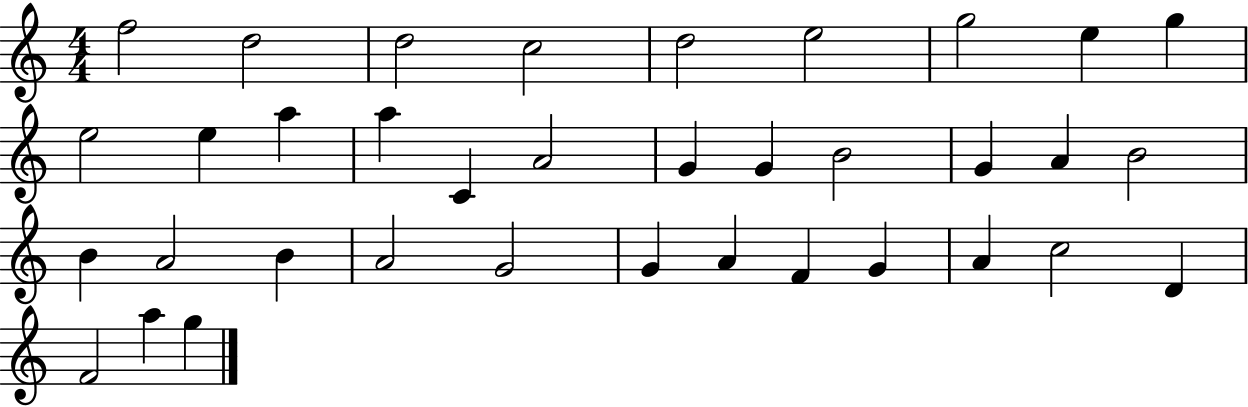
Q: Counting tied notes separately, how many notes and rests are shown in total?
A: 36